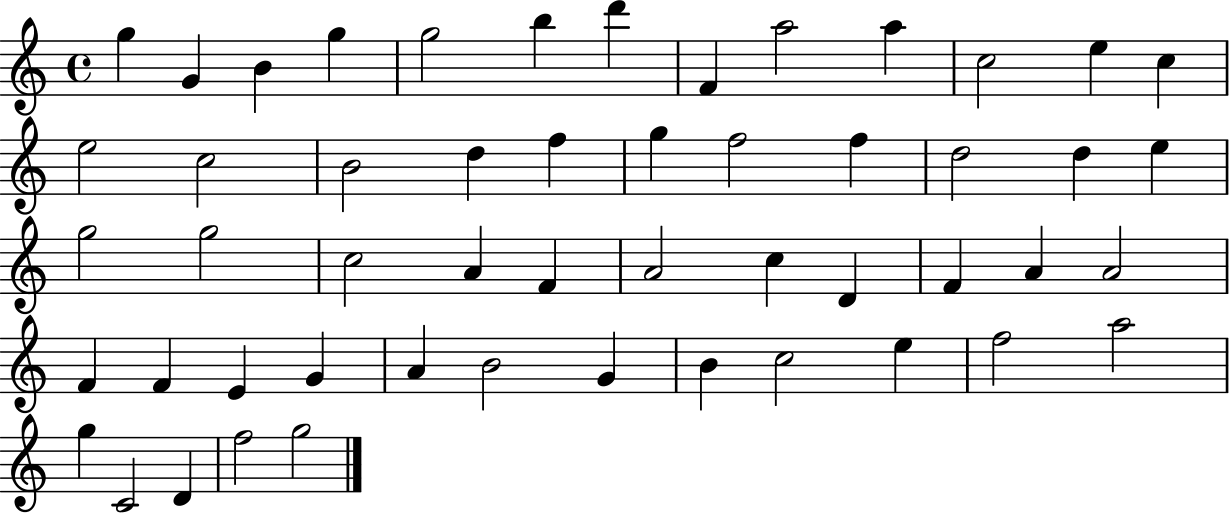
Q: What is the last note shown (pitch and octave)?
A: G5